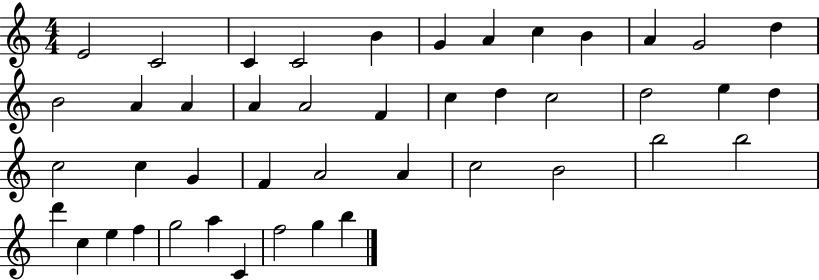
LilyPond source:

{
  \clef treble
  \numericTimeSignature
  \time 4/4
  \key c \major
  e'2 c'2 | c'4 c'2 b'4 | g'4 a'4 c''4 b'4 | a'4 g'2 d''4 | \break b'2 a'4 a'4 | a'4 a'2 f'4 | c''4 d''4 c''2 | d''2 e''4 d''4 | \break c''2 c''4 g'4 | f'4 a'2 a'4 | c''2 b'2 | b''2 b''2 | \break d'''4 c''4 e''4 f''4 | g''2 a''4 c'4 | f''2 g''4 b''4 | \bar "|."
}